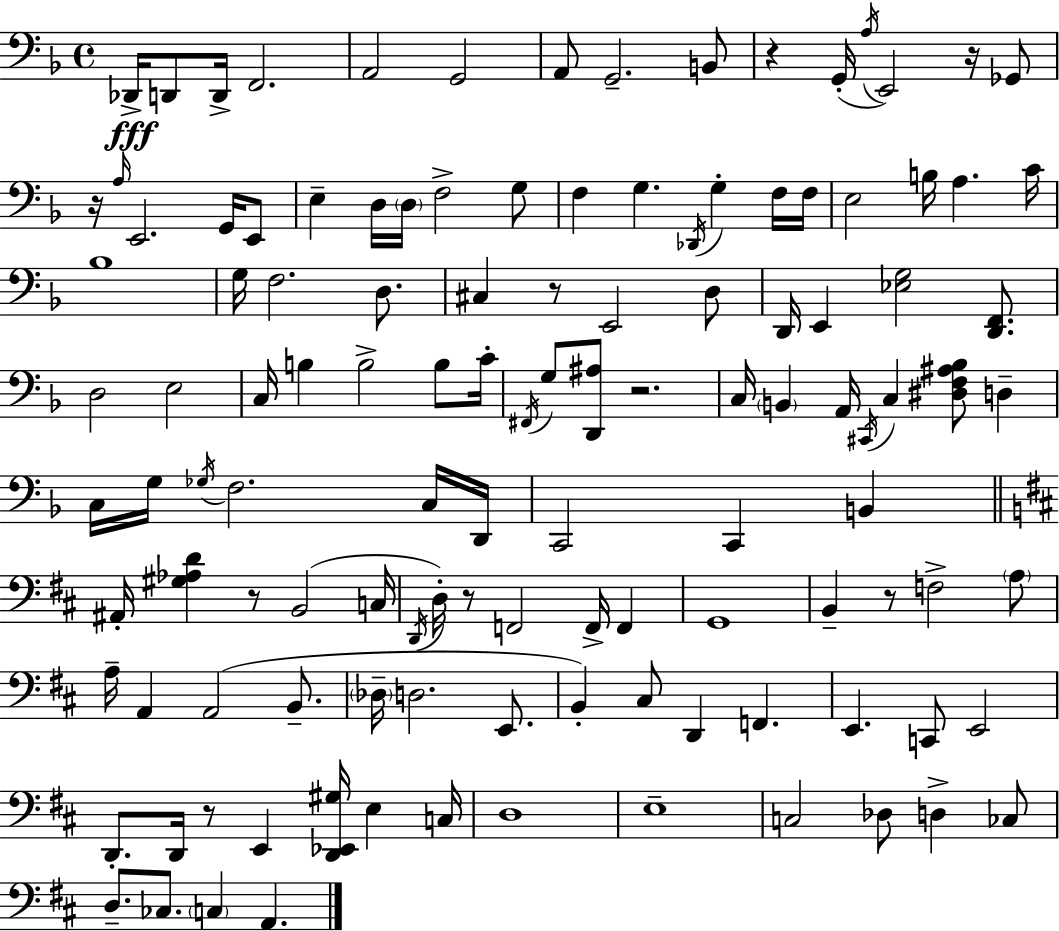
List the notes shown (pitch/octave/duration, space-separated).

Db2/s D2/e D2/s F2/h. A2/h G2/h A2/e G2/h. B2/e R/q G2/s {A3/s} E2/h R/s Gb2/e R/s {A3/s} E2/h. G2/s E2/e E3/q D3/s D3/s F3/h G3/e F3/q G3/q. {Db2/s} G3/q F3/s F3/s E3/h B3/s A3/q. C4/s Bb3/w G3/s F3/h. D3/e. C#3/q R/e E2/h D3/e D2/s E2/q [Eb3,G3]/h [D2,F2]/e. D3/h E3/h C3/s B3/q B3/h B3/e C4/s {F#2/s} G3/e [D2,A#3]/e R/h. C3/s B2/q A2/s {C#2/s} C3/q [D#3,F3,A#3,Bb3]/e D3/q C3/s G3/s {Gb3/s} F3/h. C3/s D2/s C2/h C2/q B2/q A#2/s [G#3,Ab3,D4]/q R/e B2/h C3/s {D2/s} D3/s R/e F2/h F2/s F2/q G2/w B2/q R/e F3/h A3/e A3/s A2/q A2/h B2/e. Db3/s D3/h. E2/e. B2/q C#3/e D2/q F2/q. E2/q. C2/e E2/h D2/e. D2/s R/e E2/q [D2,Eb2,G#3]/s E3/q C3/s D3/w E3/w C3/h Db3/e D3/q Cb3/e D3/e. Cb3/e. C3/q A2/q.